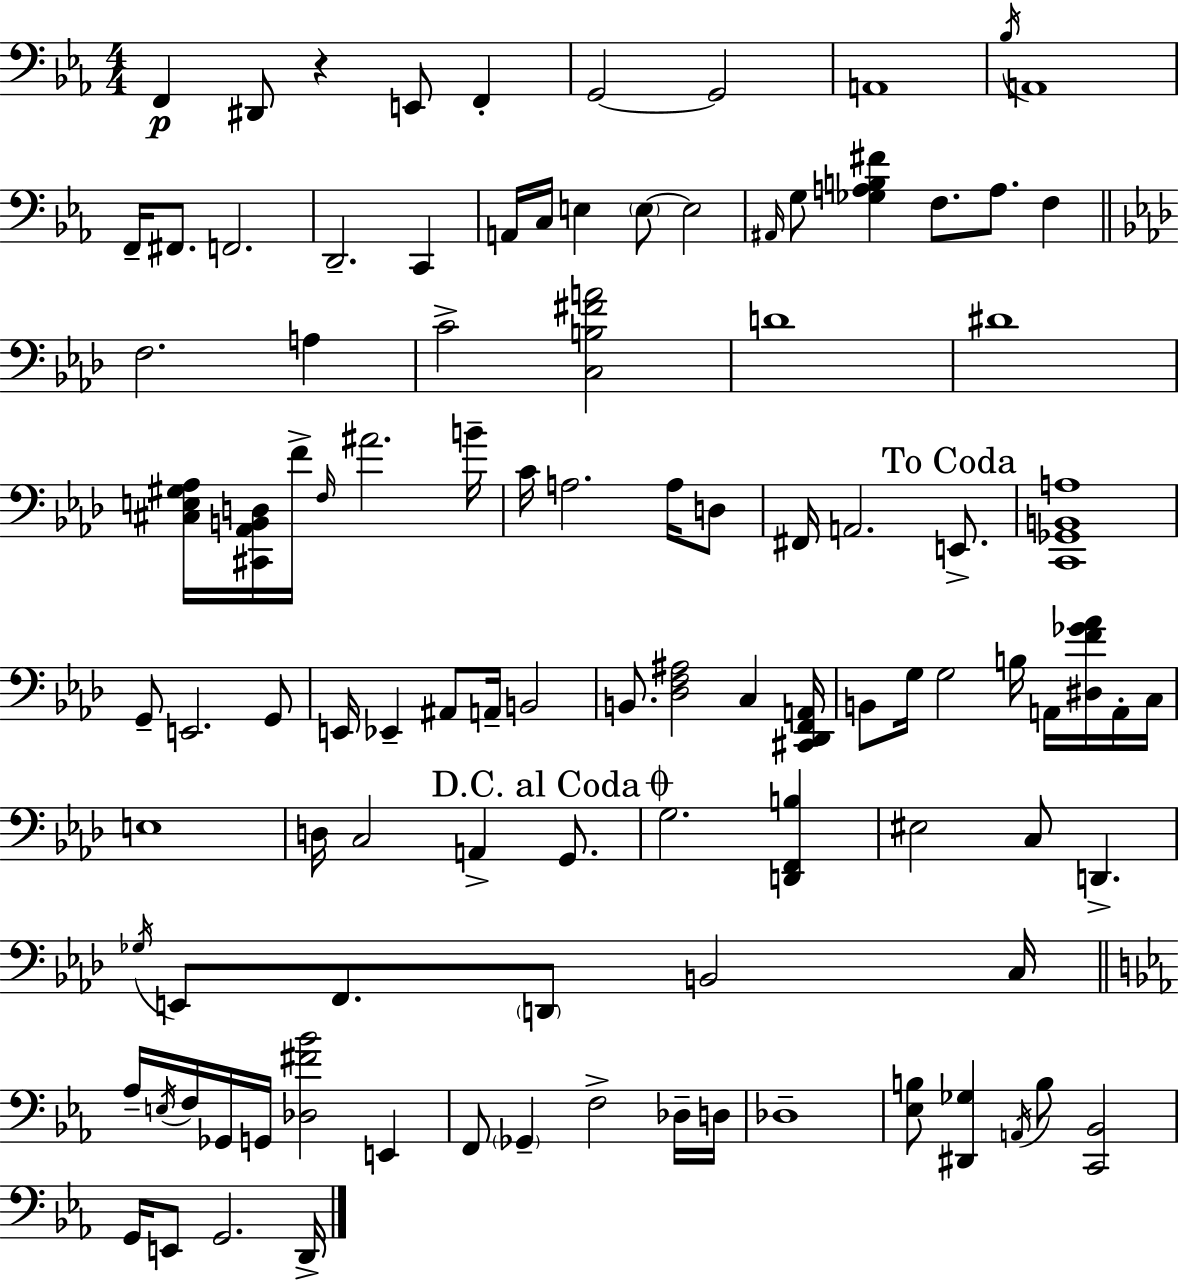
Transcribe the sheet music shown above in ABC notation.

X:1
T:
M:4/4
L:1/8
K:Cm clef=bass
!p!F,,2 ^D,, z2 =E,, .F,,2 | G,,4- G,,4 | =A,,8 | {/B,/2} =A,,8 |
!tenuto!F,,/2 ^F,,3/2 =F,,6 | !tenuto!D,,6 C,,2 | =A,,/2 C,/2 =E,2 =E,- =E,4 | {^A,,/2} G, [_G,=A,=B,^F]2 =F,3/2 =A,3/2 =F,2 ||
K:Ab clef=bass
F,6 =A,2 | !accent!C4 [C,=B,^F=A]4 | =D8 | ^D8 |
[^C,=E,^G,A,]/2 [^C,,A,,=B,,=D,]/2 !accent!F/2 {F,/2} ^A6 !tenuto!=B/2 | C/2 =A,6 =A,/2 =D, | ^F,,/2 =A,,6 !accent!=E,,3/2 "^To Coda"| [C,,_G,,=B,,=A,]8 |
!tenuto!G,, =E,,6 G,, | =E,,/2 !tenuto!_E,,2 ^A,, !tenuto!=A,,/2 =B,,4 | =B,,3/2 [D,F,^A,]4 C,2 [^C,,D,,F,,=A,,]/2 | =B,, G,/2 G,4 =B,/2 =A,,/2 [^D,F_G_A]/2 .=A,,/2 C,/2 |
=E,8 | =D,/2 C,4 !accent!=A,,2 G,,3/2 "^D.C. al Coda"| !coda!G,6 [=D,,F,,=B,]2 | ^E,4 C, !accent!=D,,3 |
{/_G,/2} =E,, F,,3/2 =D,, =B,,4 C,/2 ||
K:Eb clef=bass
!tenuto!A,/2 {/=E,/2} F,/2 _G,,/2 =G,,/2 [_D,^FB]4 =E,,2 | F,, !tenuto!_G,,2 !accent!F,4 !tenuto!_D,/2 =D,/2 | !tenuto!_D,8 | [E,=B,] [^D,,_G,]2 {/=A,,/2} =B, [C,,_B,,]4 |
G,,/2 =E,, G,,6 !accent!D,,/2 |]